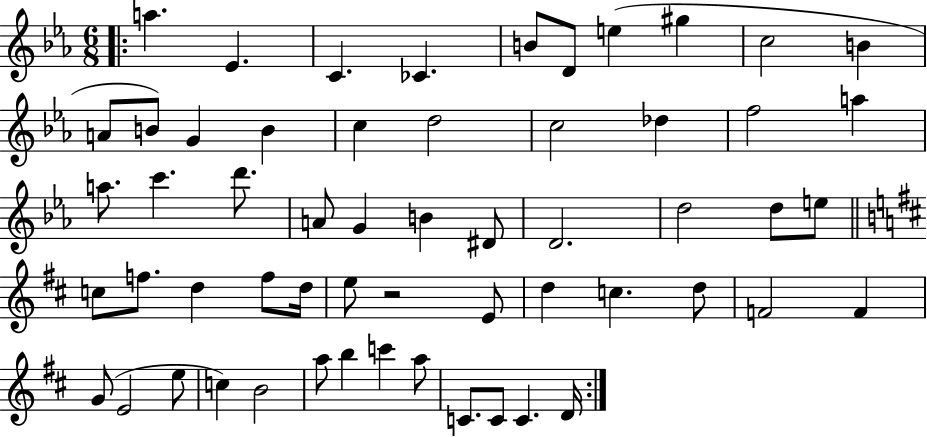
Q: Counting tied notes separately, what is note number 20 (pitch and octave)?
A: A5